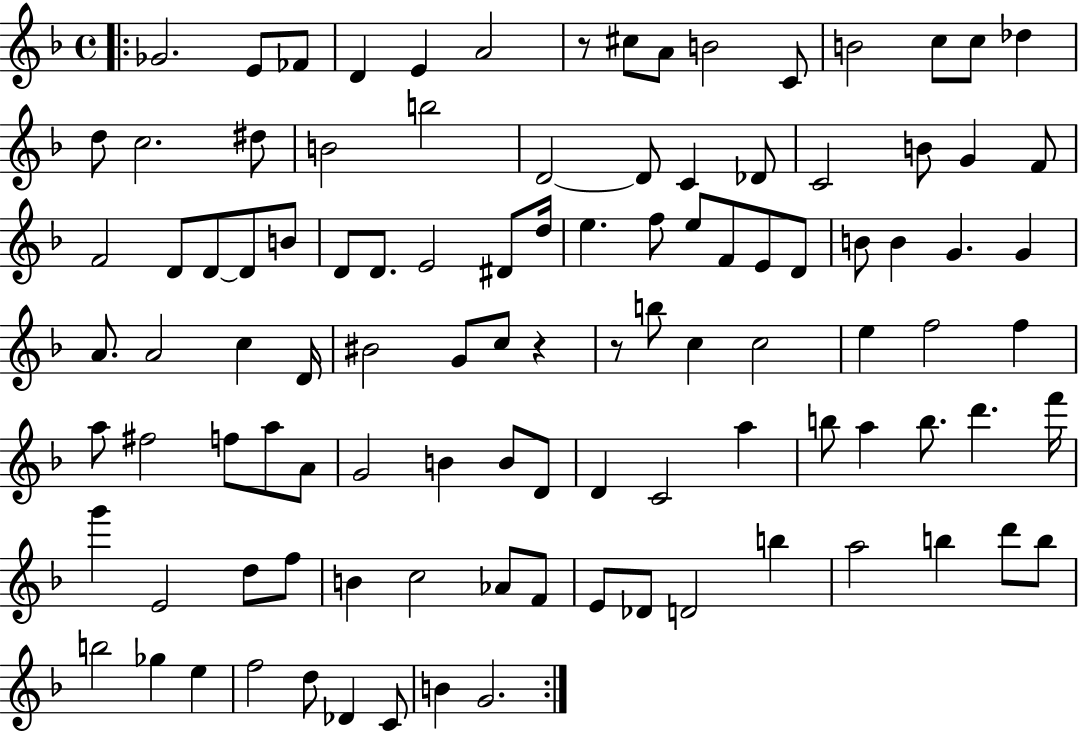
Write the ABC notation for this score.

X:1
T:
M:C
L:1/8
K:F
|: _G6 E _F | D2 E2 A4 | z ^c A =B4 =C | =B4 c c _d2 |
d c6 ^d | =B4 =b4 | D4- D C2 _D | C4 =B G2 F |
F4 D D- D =B | D D3/2 E4 ^D =d/2 | e3 f e F E D | =B =B2 G3 G2 |
A3/2 A4 c2 D/2 | ^B4 G c z2 | z =b c2 c4 | e2 f4 f2 |
a ^f4 =f a A | G4 =B2 =B D | D2 C4 a2 | =b a2 =b3/2 d'3 f'/2 |
g'2 E4 d f | =B2 c4 _A F | E _D =D4 =b2 | a4 =b2 d' =b |
=b4 _g2 e2 | f4 d _D2 C | =B2 G6 :|